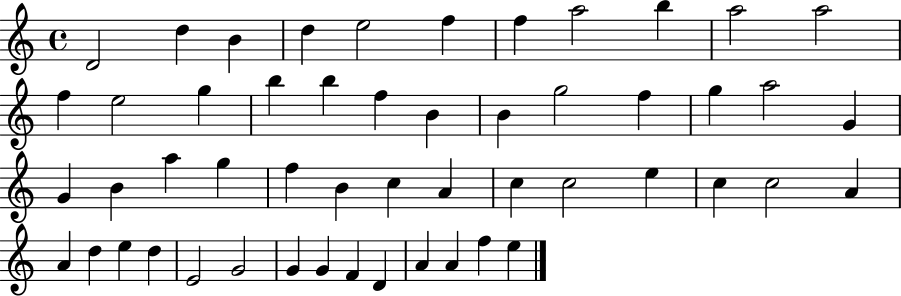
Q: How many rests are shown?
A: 0